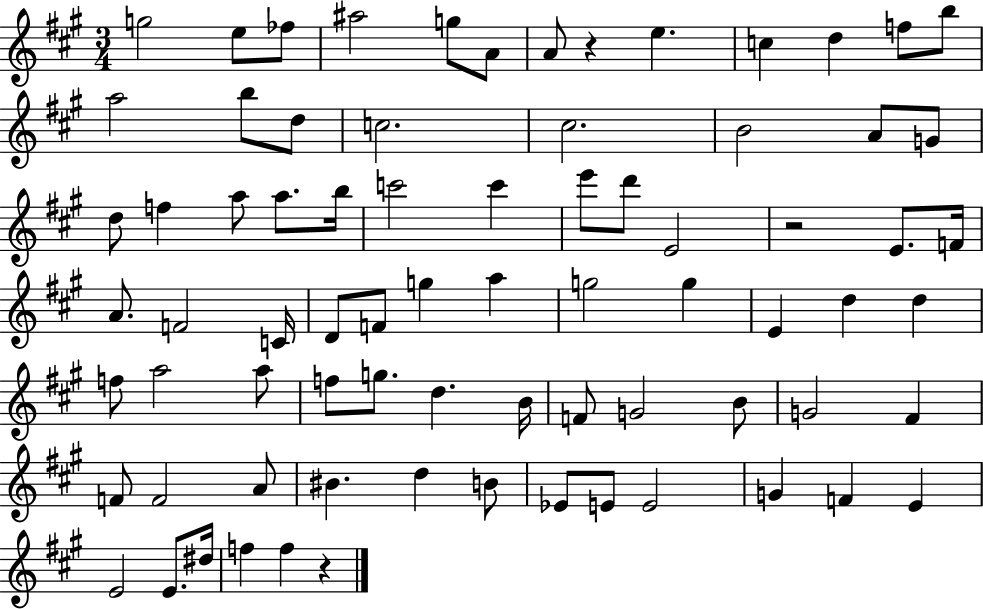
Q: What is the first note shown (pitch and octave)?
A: G5